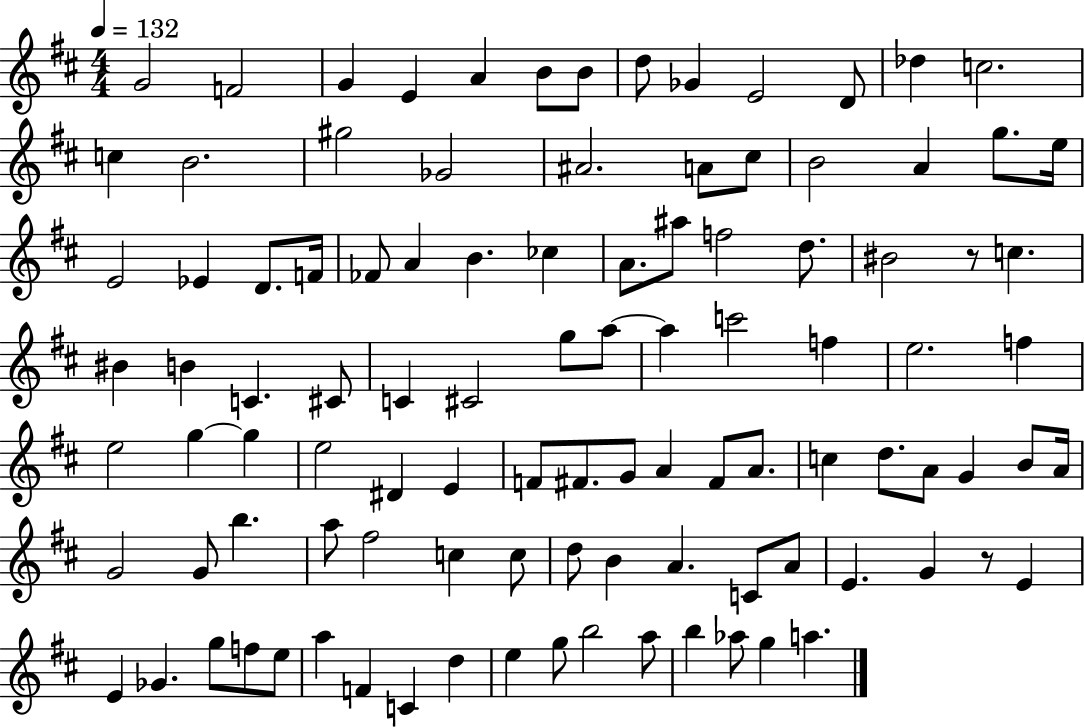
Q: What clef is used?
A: treble